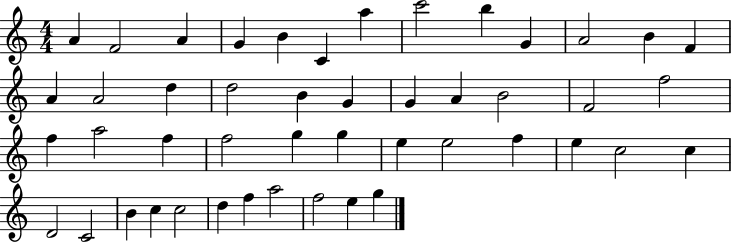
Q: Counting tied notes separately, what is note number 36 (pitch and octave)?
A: C5